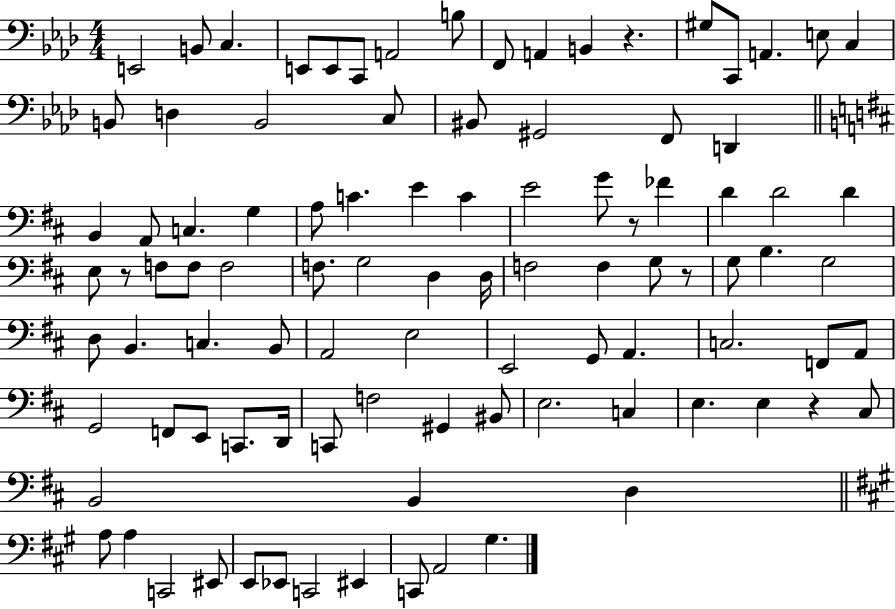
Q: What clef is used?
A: bass